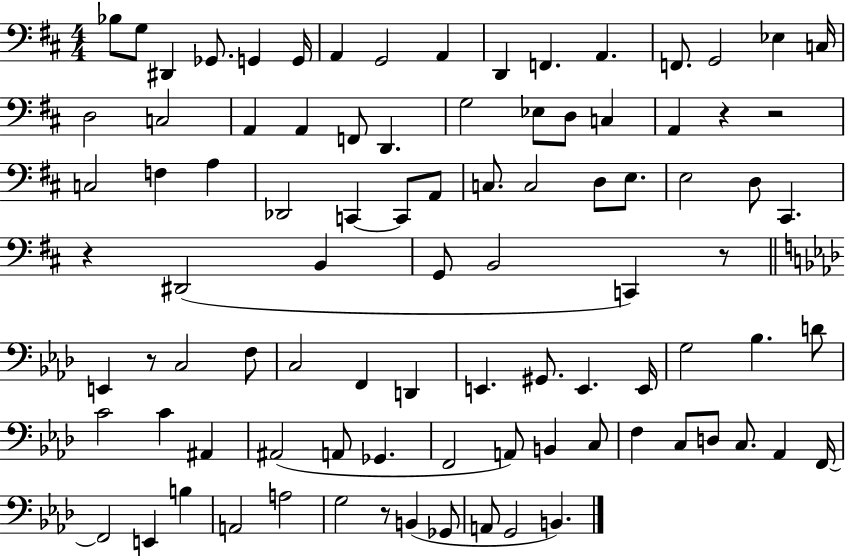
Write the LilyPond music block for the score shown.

{
  \clef bass
  \numericTimeSignature
  \time 4/4
  \key d \major
  bes8 g8 dis,4 ges,8. g,4 g,16 | a,4 g,2 a,4 | d,4 f,4. a,4. | f,8. g,2 ees4 c16 | \break d2 c2 | a,4 a,4 f,8 d,4. | g2 ees8 d8 c4 | a,4 r4 r2 | \break c2 f4 a4 | des,2 c,4~ c,8 a,8 | c8. c2 d8 e8. | e2 d8 cis,4. | \break r4 dis,2( b,4 | g,8 b,2 c,4) r8 | \bar "||" \break \key f \minor e,4 r8 c2 f8 | c2 f,4 d,4 | e,4. gis,8. e,4. e,16 | g2 bes4. d'8 | \break c'2 c'4 ais,4 | ais,2( a,8 ges,4. | f,2 a,8) b,4 c8 | f4 c8 d8 c8. aes,4 f,16~ | \break f,2 e,4 b4 | a,2 a2 | g2 r8 b,4( ges,8 | a,8 g,2 b,4.) | \break \bar "|."
}